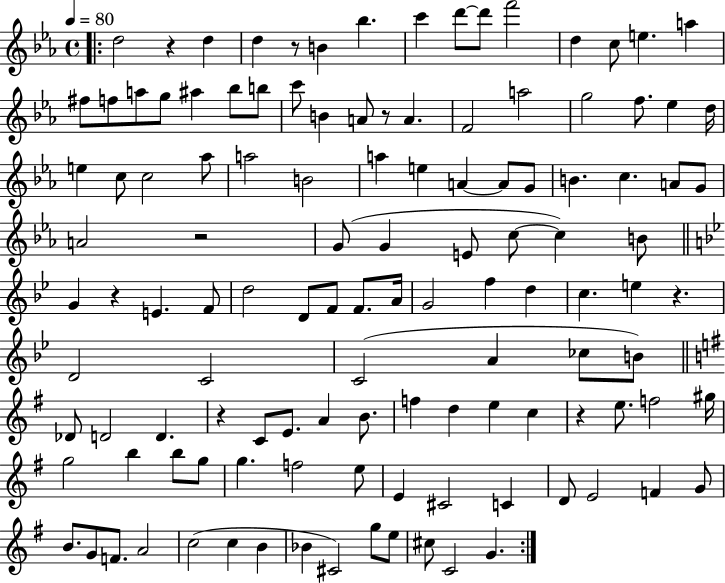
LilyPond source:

{
  \clef treble
  \time 4/4
  \defaultTimeSignature
  \key ees \major
  \tempo 4 = 80
  \repeat volta 2 { \bar ".|:" d''2 r4 d''4 | d''4 r8 b'4 bes''4. | c'''4 d'''8~ d'''8 f'''2 | d''4 c''8 e''4. a''4 | \break fis''8 f''8 a''8 g''8 ais''4 bes''8 b''8 | c'''8 b'4 a'8 r8 a'4. | f'2 a''2 | g''2 f''8. ees''4 d''16 | \break e''4 c''8 c''2 aes''8 | a''2 b'2 | a''4 e''4 a'4~ a'8 g'8 | b'4. c''4. a'8 g'8 | \break a'2 r2 | g'8( g'4 e'8 c''8~ c''4) b'8 | \bar "||" \break \key g \minor g'4 r4 e'4. f'8 | d''2 d'8 f'8 f'8. a'16 | g'2 f''4 d''4 | c''4. e''4 r4. | \break d'2 c'2 | c'2( a'4 ces''8 b'8) | \bar "||" \break \key e \minor des'8 d'2 d'4. | r4 c'8 e'8. a'4 b'8. | f''4 d''4 e''4 c''4 | r4 e''8. f''2 gis''16 | \break g''2 b''4 b''8 g''8 | g''4. f''2 e''8 | e'4 cis'2 c'4 | d'8 e'2 f'4 g'8 | \break b'8. g'8 f'8. a'2 | c''2( c''4 b'4 | bes'4 cis'2) g''8 e''8 | cis''8 c'2 g'4. | \break }
}